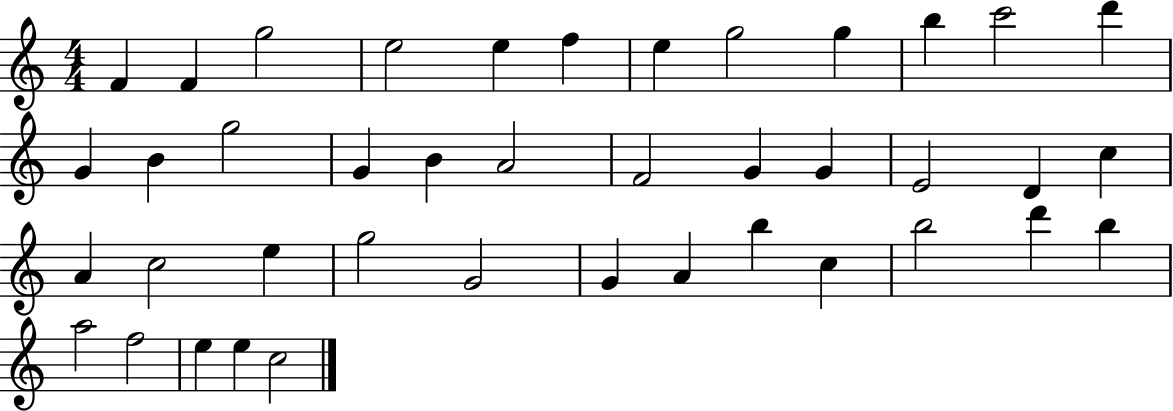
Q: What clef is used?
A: treble